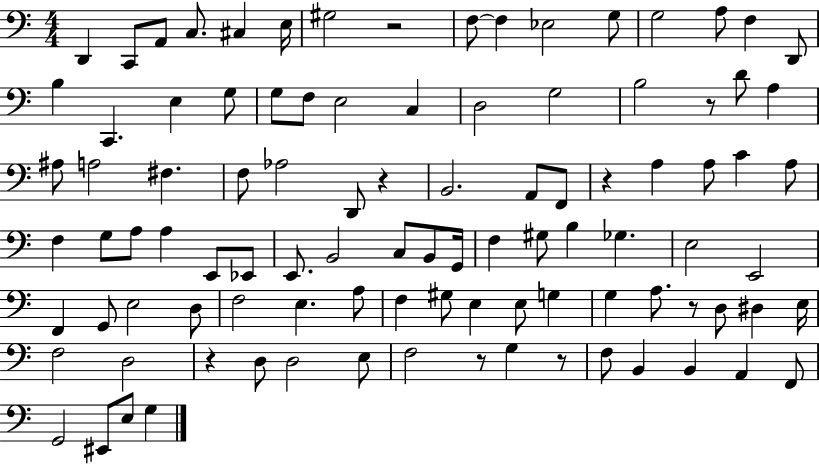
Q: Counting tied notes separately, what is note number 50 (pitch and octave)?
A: C3